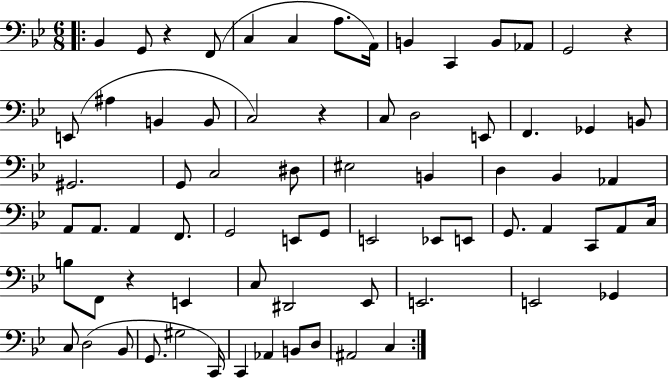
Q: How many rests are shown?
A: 4